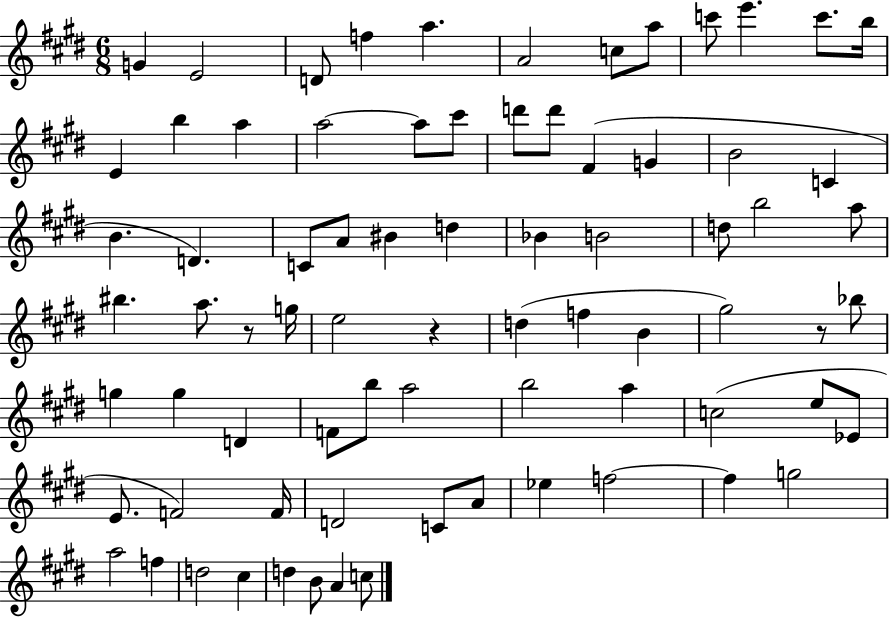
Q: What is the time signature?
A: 6/8